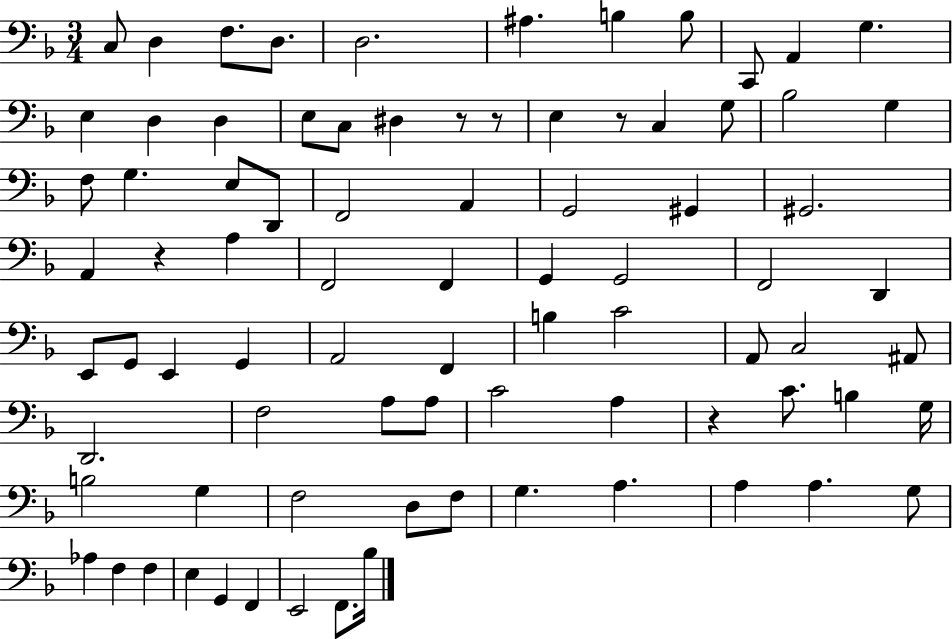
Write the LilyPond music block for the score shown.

{
  \clef bass
  \numericTimeSignature
  \time 3/4
  \key f \major
  c8 d4 f8. d8. | d2. | ais4. b4 b8 | c,8 a,4 g4. | \break e4 d4 d4 | e8 c8 dis4 r8 r8 | e4 r8 c4 g8 | bes2 g4 | \break f8 g4. e8 d,8 | f,2 a,4 | g,2 gis,4 | gis,2. | \break a,4 r4 a4 | f,2 f,4 | g,4 g,2 | f,2 d,4 | \break e,8 g,8 e,4 g,4 | a,2 f,4 | b4 c'2 | a,8 c2 ais,8 | \break d,2. | f2 a8 a8 | c'2 a4 | r4 c'8. b4 g16 | \break b2 g4 | f2 d8 f8 | g4. a4. | a4 a4. g8 | \break aes4 f4 f4 | e4 g,4 f,4 | e,2 f,8. bes16 | \bar "|."
}